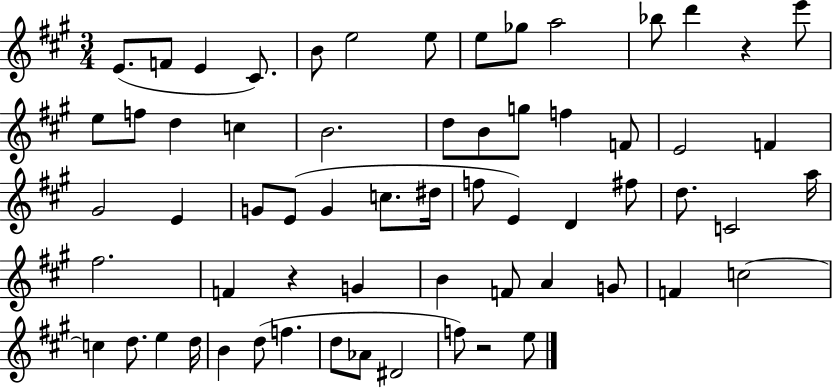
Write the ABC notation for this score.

X:1
T:
M:3/4
L:1/8
K:A
(E3/2 =F E2 C3/2) | B e4 e | e _g a4 | _b d'2 z2 e' |
e =f d2 =c2 | B6 | d B =g =f2 =F | E4 =F2 |
G4 E2 | =G (E =G2 =c3/2 ^d/2 | =f E2) D2 ^f | d3/2 =C4 a/2 |
f6 | =F2 z2 =G2 | B2 =F A2 =G | =F2 =c4- |
=c2 d3/2 e2 d/2 | B2 (d =f3 | d _A ^D4 | =f) z4 e |]